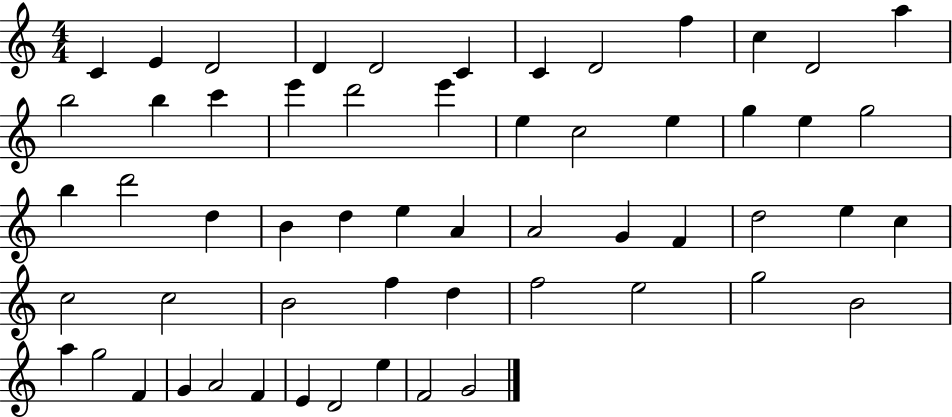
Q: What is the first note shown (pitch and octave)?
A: C4